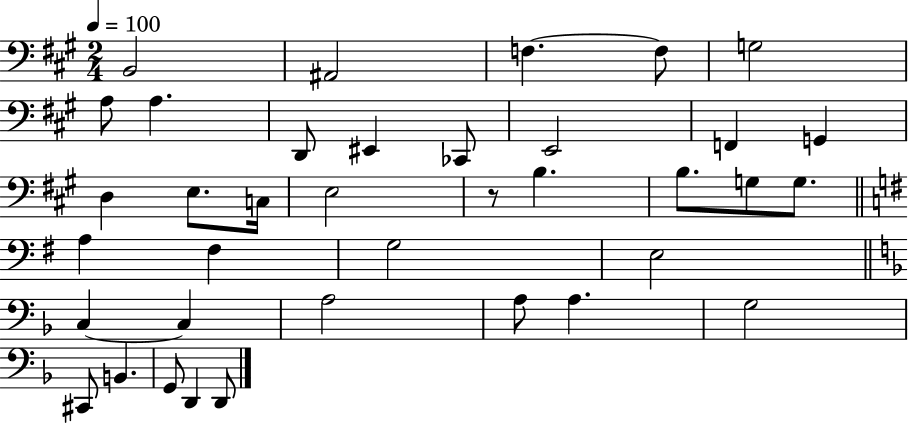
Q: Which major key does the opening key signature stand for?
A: A major